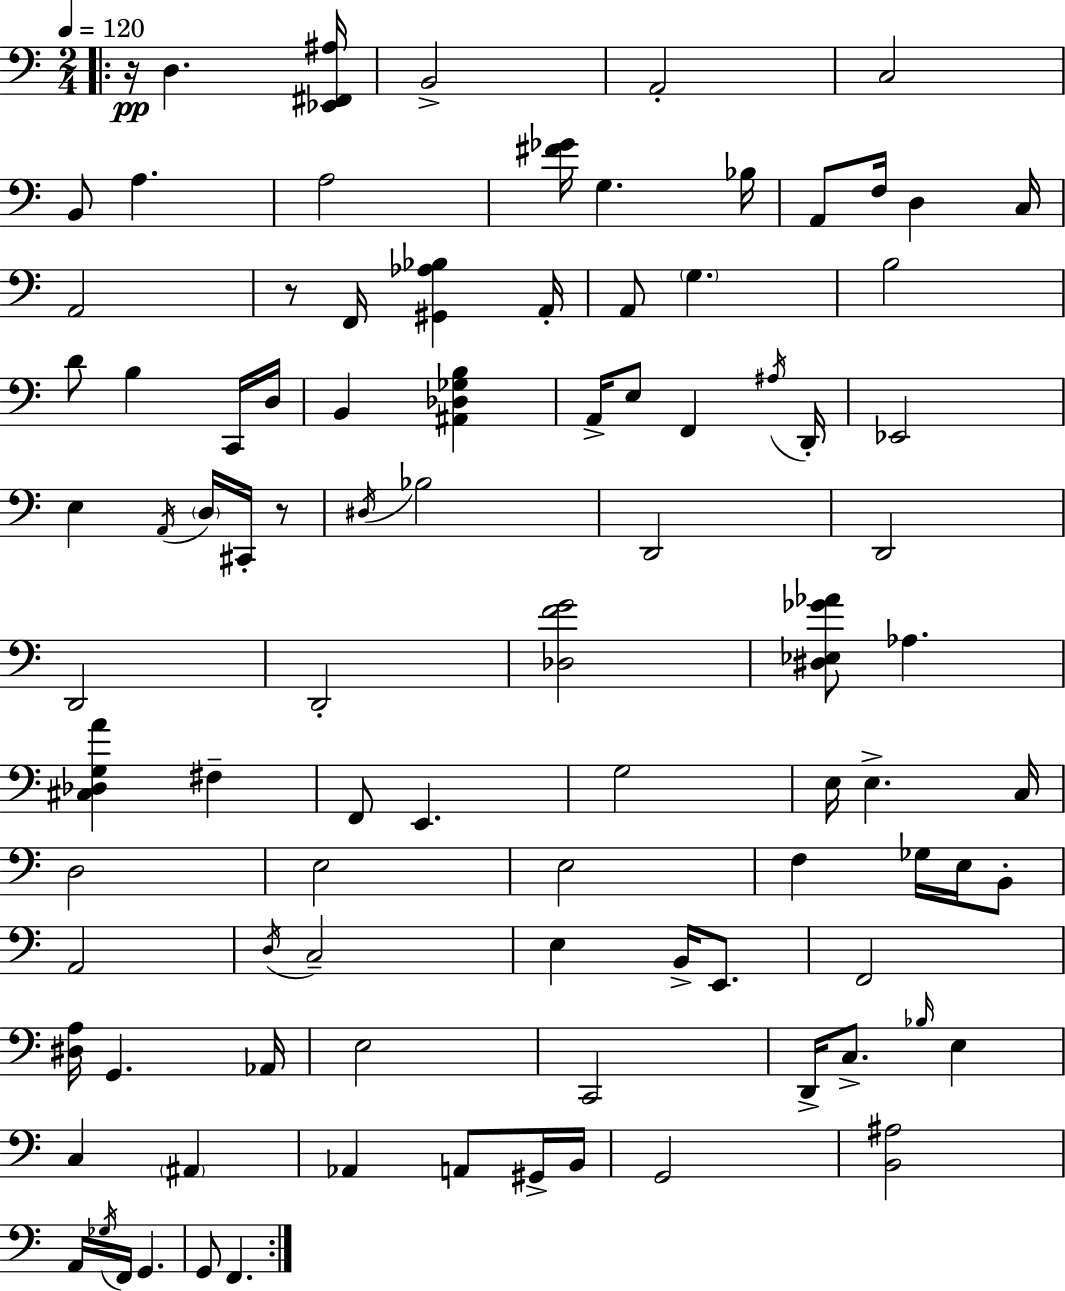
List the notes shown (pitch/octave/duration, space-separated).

R/s D3/q. [Eb2,F#2,A#3]/s B2/h A2/h C3/h B2/e A3/q. A3/h [F#4,Gb4]/s G3/q. Bb3/s A2/e F3/s D3/q C3/s A2/h R/e F2/s [G#2,Ab3,Bb3]/q A2/s A2/e G3/q. B3/h D4/e B3/q C2/s D3/s B2/q [A#2,Db3,Gb3,B3]/q A2/s E3/e F2/q {A#3/s} D2/s Eb2/h E3/q {A2/s} D3/s C#2/s R/e {D#3/s} Bb3/h D2/h D2/h D2/h D2/h [Db3,F4,G4]/h [D#3,Eb3,Gb4,Ab4]/e Ab3/q. [C#3,Db3,G3,A4]/q F#3/q F2/e E2/q. G3/h E3/s E3/q. C3/s D3/h E3/h E3/h F3/q Gb3/s E3/s B2/e A2/h {D3/s} C3/h E3/q B2/s E2/e. F2/h [D#3,A3]/s G2/q. Ab2/s E3/h C2/h D2/s C3/e. {Bb3/s} E3/q C3/q A#2/q Ab2/q A2/e G#2/s B2/s G2/h [B2,A#3]/h A2/s {Gb3/s} F2/s G2/q. G2/e F2/q.